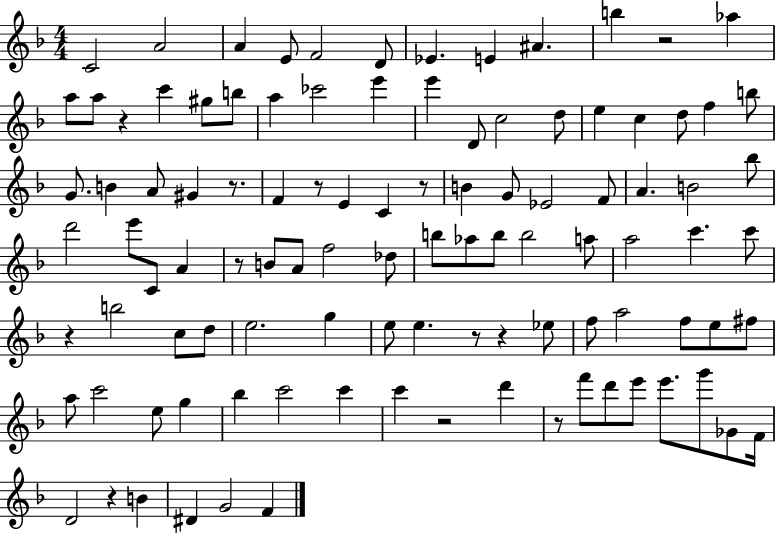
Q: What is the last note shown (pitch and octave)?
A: F4